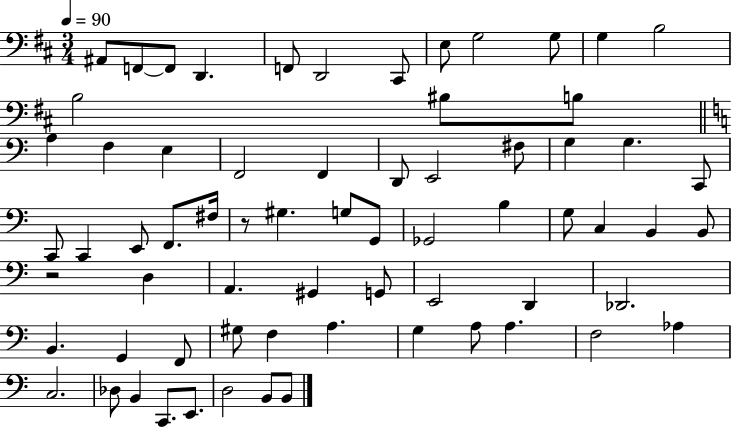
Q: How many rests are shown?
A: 2